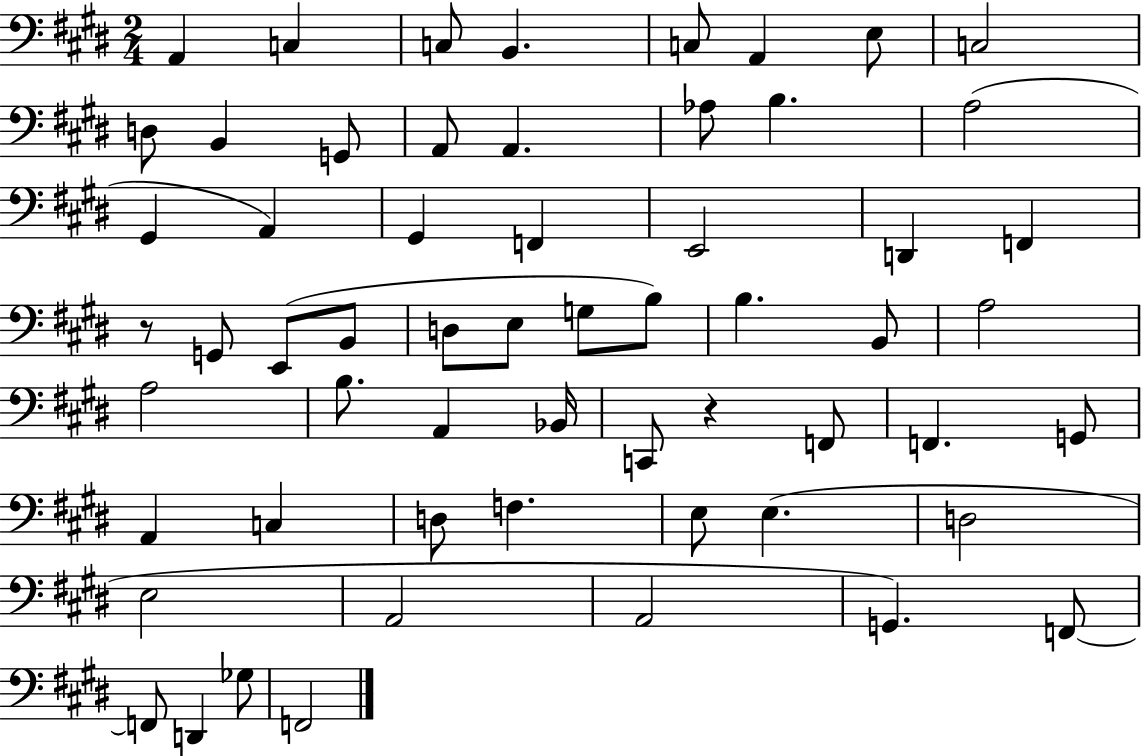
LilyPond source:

{
  \clef bass
  \numericTimeSignature
  \time 2/4
  \key e \major
  a,4 c4 | c8 b,4. | c8 a,4 e8 | c2 | \break d8 b,4 g,8 | a,8 a,4. | aes8 b4. | a2( | \break gis,4 a,4) | gis,4 f,4 | e,2 | d,4 f,4 | \break r8 g,8 e,8( b,8 | d8 e8 g8 b8) | b4. b,8 | a2 | \break a2 | b8. a,4 bes,16 | c,8 r4 f,8 | f,4. g,8 | \break a,4 c4 | d8 f4. | e8 e4.( | d2 | \break e2 | a,2 | a,2 | g,4.) f,8~ | \break f,8 d,4 ges8 | f,2 | \bar "|."
}